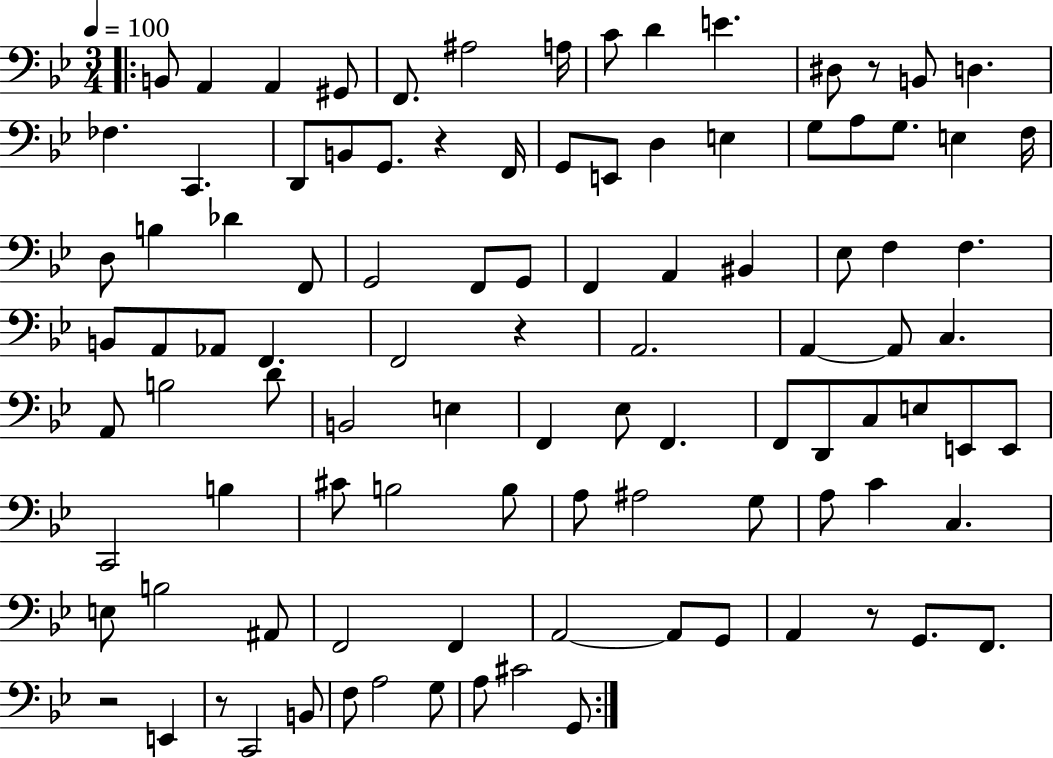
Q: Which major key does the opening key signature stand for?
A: Bb major